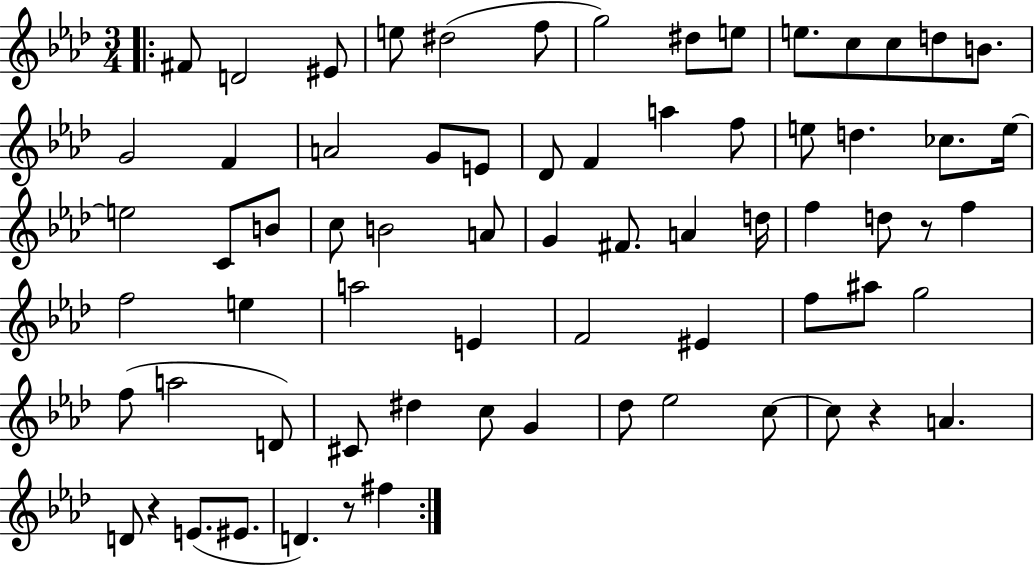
{
  \clef treble
  \numericTimeSignature
  \time 3/4
  \key aes \major
  \repeat volta 2 { \bar ".|:" fis'8 d'2 eis'8 | e''8 dis''2( f''8 | g''2) dis''8 e''8 | e''8. c''8 c''8 d''8 b'8. | \break g'2 f'4 | a'2 g'8 e'8 | des'8 f'4 a''4 f''8 | e''8 d''4. ces''8. e''16~ | \break e''2 c'8 b'8 | c''8 b'2 a'8 | g'4 fis'8. a'4 d''16 | f''4 d''8 r8 f''4 | \break f''2 e''4 | a''2 e'4 | f'2 eis'4 | f''8 ais''8 g''2 | \break f''8( a''2 d'8) | cis'8 dis''4 c''8 g'4 | des''8 ees''2 c''8~ | c''8 r4 a'4. | \break d'8 r4 e'8.( eis'8. | d'4.) r8 fis''4 | }
}